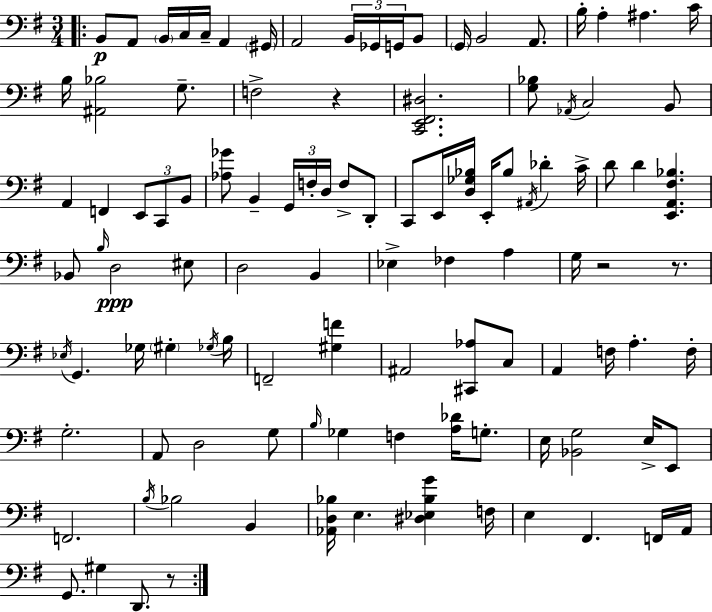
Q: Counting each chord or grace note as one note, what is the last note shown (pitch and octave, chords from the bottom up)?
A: D2